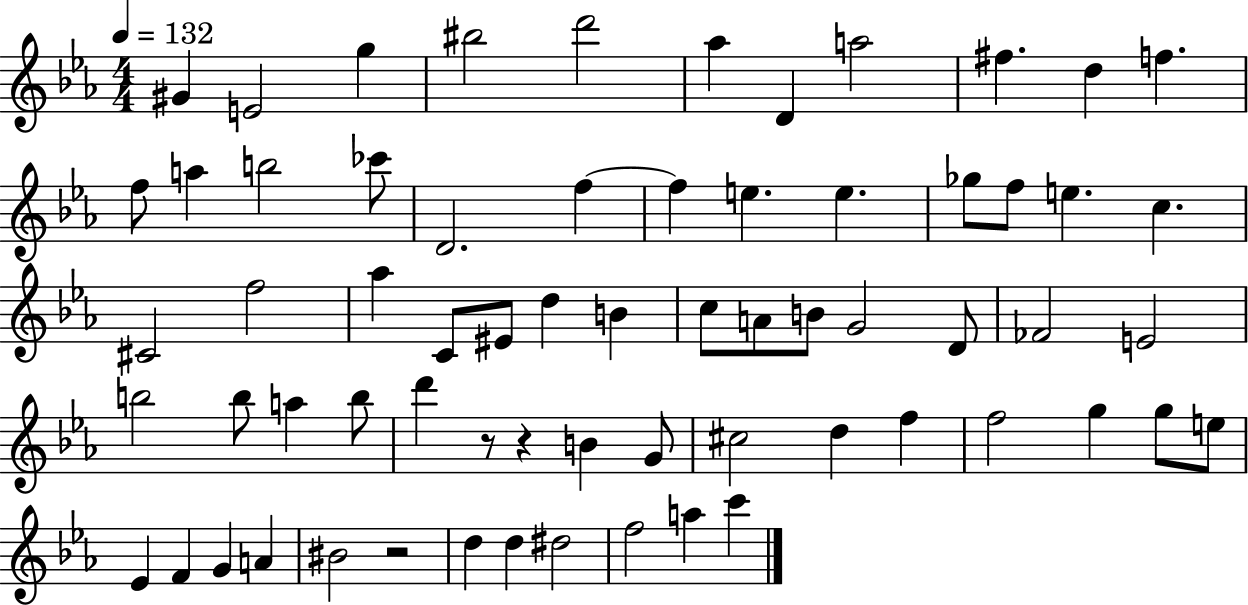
X:1
T:
M:4/4
L:1/8
Q:1/4=132
K:Eb
^G2 =E4 =g2 | ^b4 d'4 | a2 D2 =a4 | ^f3 d2 =f3 |
f =a2 =b4 _c' | D6 f2- | f2 =e3 =e3 | _g f =e3 c3 |
^C4 f4 | a2 C ^E d2 =B2 | c =A =B G4 D | _F4 =E4 |
=b4 =b =a2 =b | d'2 z z2 =B2 G | ^c4 d2 f2 | f4 g2 g =e |
E2 F2 G2 =A2 | ^B4 z4 | d2 d2 ^d4 | f4 =a2 c'2 |]